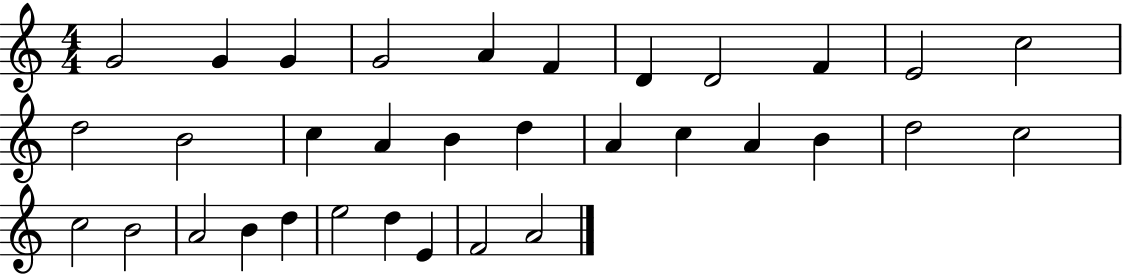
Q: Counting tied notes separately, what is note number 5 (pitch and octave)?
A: A4